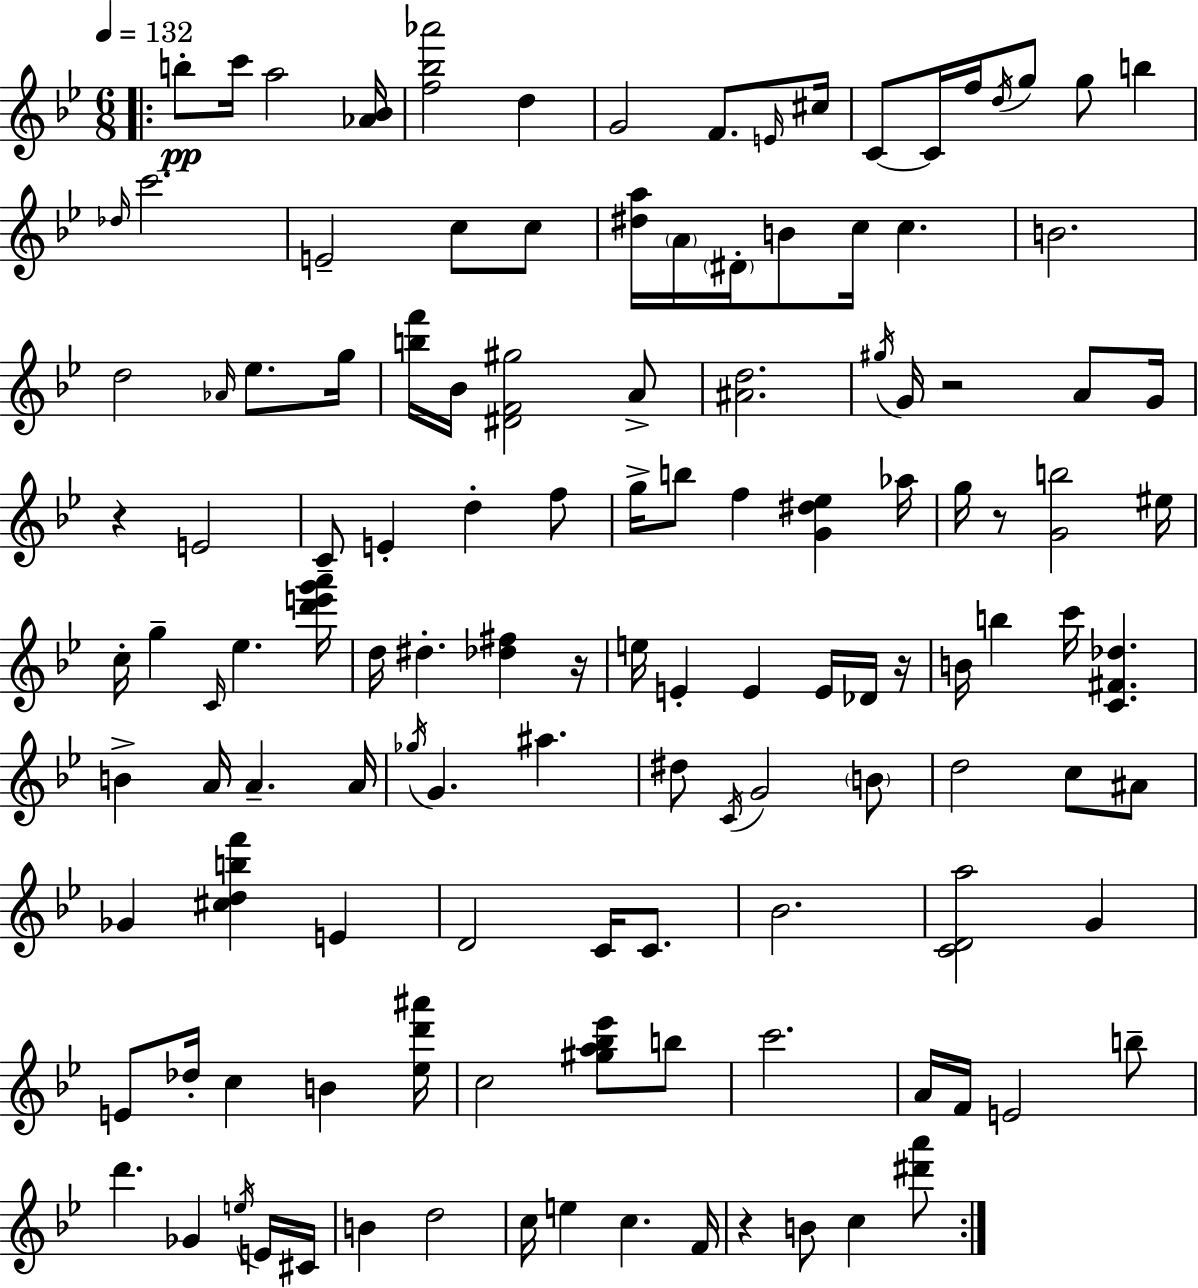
X:1
T:
M:6/8
L:1/8
Q:1/4=132
K:Gm
|: !pp!.=b c'/2 a4 [_A_B]/2 | [fb_a']4 d2 | G4 F3/2 {=E/2} ^c/2 | C- C/2 f/2 {/d/2} g g =b2 |
{_d/2} c'6 | !tenuto!=E4 c c | [^da]/2 A/2 .^D/2 =B c/2 c3 | =B6 |
d4 {_A/2} e3/2 g/2 | [=bf']/2 _B/2 [^DF^g]4 !accent!A | [^Ad]6 | {/^g/2} =G/2 z4 A =G/2 |
z2 =E4 | !tenuto!C .=E2 .d2 f | !accent!g/2 =b f2 [G^de]2 _a/2 | g/2 z [G=b]4 ^e/2 |
.c/2 !tenuto!g2 {C/2} e3 [d'=e'g'a']/2 | d/2 .^d3 [_d^f]2 z/2 | =e/2 .=E2 =E2 =E/2 _D/2 z/2 | =B/2 =b2 c'/2 [C^F_d]3 |
!accent!=B2 A/2 !tenuto!A3 A/2 | {/_g/2} =G3 ^a3 | ^d {/C/2} G4 =B | d4 c ^A |
_G2 [^cd=bf']2 =E2 | D4 C/2 C3/2 | B6 | [CDa]4 G2 |
=E ._d/2 c2 =B2 [_e=d'^a']/2 | c4 [^gabe'] =b | c'6 | A/2 F/2 =E4 !tenuto!=b |
d'3 _G2 {/=e/2} =E/2 ^C/2 | =B2 d4 | c/2 =e2 c3 F/2 | z2 =B c2 [^d'a'] :|